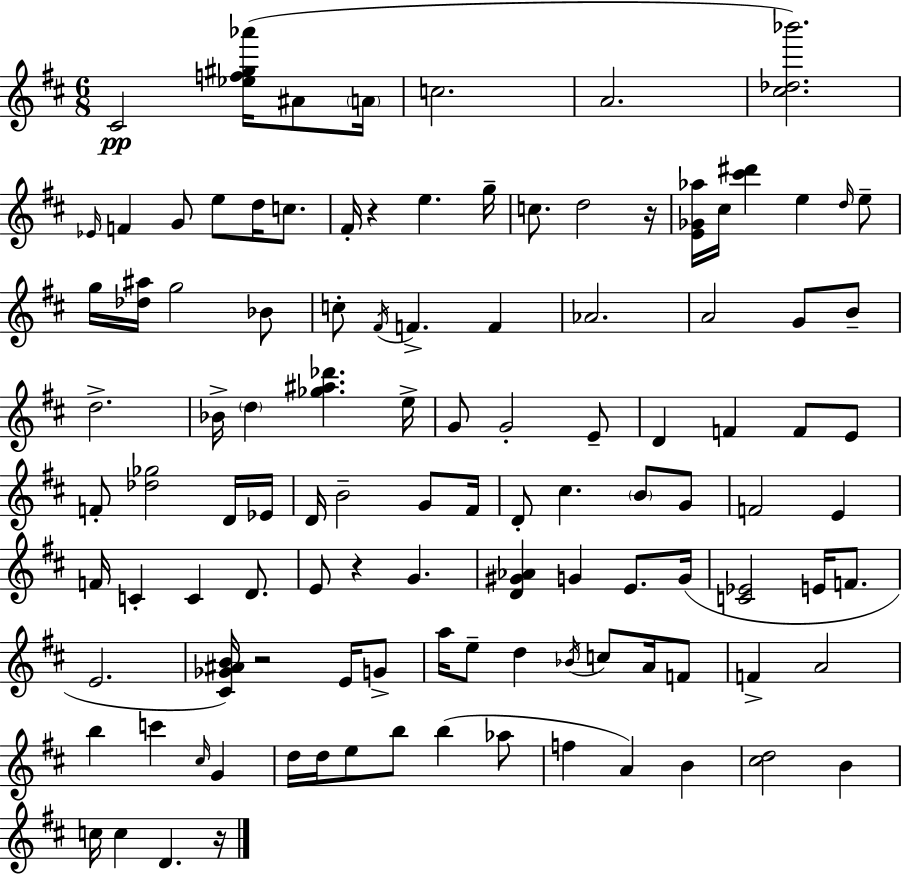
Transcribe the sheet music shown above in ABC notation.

X:1
T:
M:6/8
L:1/8
K:D
!pp!C4 ([_e=f^g_a']/2 ^A =A/2 | =c6 | A6 | [c_d_b']6) |
{_E/2} =F2 G =e d/2 =c3/2 | .F/2 z2 e3 !tenuto!g/2 | =c3/2 d4 z/2 | [E_G_a]/2 c/2 [c'^d']2 e2 {=d/2} !tenuto!e |
g/2 [_d^a]/2 g4 _B | .=c {/F/2} !accent!=F3 =F2 | _A6 | A4 G !tenuto!B |
!accent!d6 | !accent!_B/2 d2 [_g^a_d']3 !accent!e/2 | G .G4 !tenuto!E | D2 =F2 =F E |
.=F [_d_g]4 =D/2 _E/2 | D/2 !tenuto!B4 G F/2 | .D c3 B G | =F4 E2 |
=F/2 .=C2 =C2 D3/2 | E z2 G3 | [D^G_A]2 =G2 E3/2 (=G/2 | [=C_E]4 =E/2 =F3/2 |
E6 | [C_G^AB]/2) z4 E/2 !accent!=G | a/2 !tenuto!e d2 {/_B/2} =c A/2 =F | !accent!=F2 A4 |
b2 =c'2 {^c/2} G2 | d/2 d/2 e b (b2 _a | =f2 A2) B2 | [cd]4 B2 |
=c/2 =c2 D3 z/2 |]